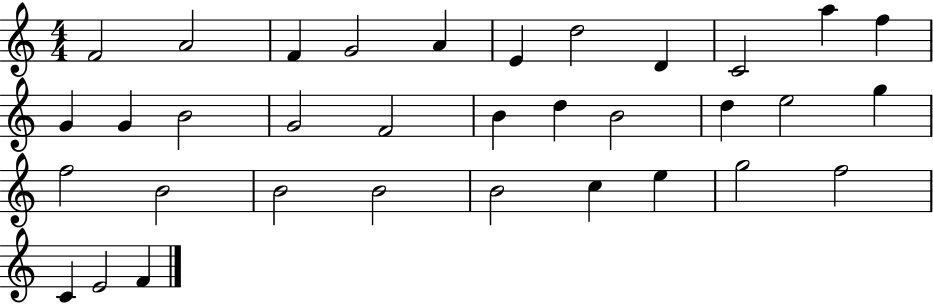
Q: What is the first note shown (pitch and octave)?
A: F4